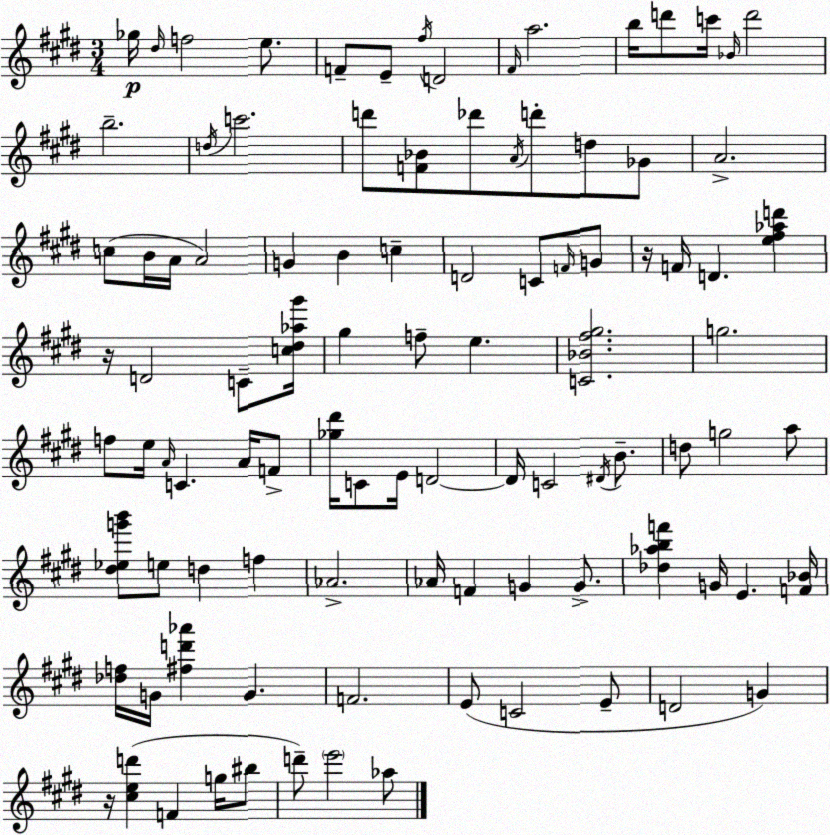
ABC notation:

X:1
T:
M:3/4
L:1/8
K:E
!p!_g/2 {d/2} =f4 e3/2 | !tenuto!=F !tenuto!E {/^f/2} =D4 | {F/2} a6 | b/2 =d' =c'/2 {_B/2} =d'4 |
!tenuto!b6 | {/=d/2} =c'6 | =d' [=F_B] _d' {/A/2} .=d' =d _G | !accent!A6 |
(=c B/2 A/2 A4) | =G2 B2 !tenuto!=c2 | =D4 =C {=F/2} =G | z/2 =F/2 =D3 [e^f_a=d']2 |
z/2 =D4 !tenuto!=C [=c^d_ag']/2 | g2 !tenuto!=f e3 | [=C_Bfg]6 | =g6 |
=f e/2 {A/2} =C3 A/2 !accent!=F | [_gd']/2 =C E/2 =D4- | =D/2 =C4 {/^D/2} !tenuto!B3/2 | =d =g4 a |
[d_e=g'b'] =e =d2 =f2 | !accent!_A6 | _A/2 =F2 =G2 !accent!=G3/2 | [_d_ab=f']2 =G/2 E3 [=F_B]/2 |
[_d=f]/2 =G/2 [^f=d'_a']2 =G3 | =F6 | (E =C4 !tenuto!E | =D4 =G2) |
z/2 ([ce=d']2 =F2 =g/2 ^b | !tenuto!=d') e'4 _a |]